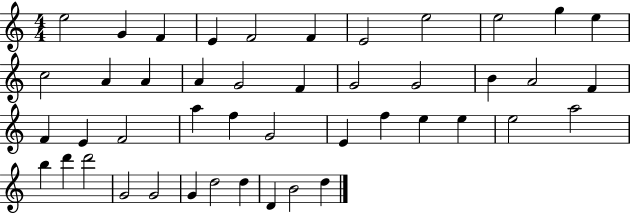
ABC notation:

X:1
T:
M:4/4
L:1/8
K:C
e4 G2 F2 | E2 F4 F2 | E4 e4 | e4 g2 e2 |
c4 A2 A2 | A2 G4 F2 | G4 G4 | B2 A4 F2 |
F2 E2 F4 | a2 f2 G4 | E2 f2 e2 e2 | e4 a4 |
b2 d'2 d'4 | G4 G4 | G2 d4 d2 | D2 B4 d2 |]